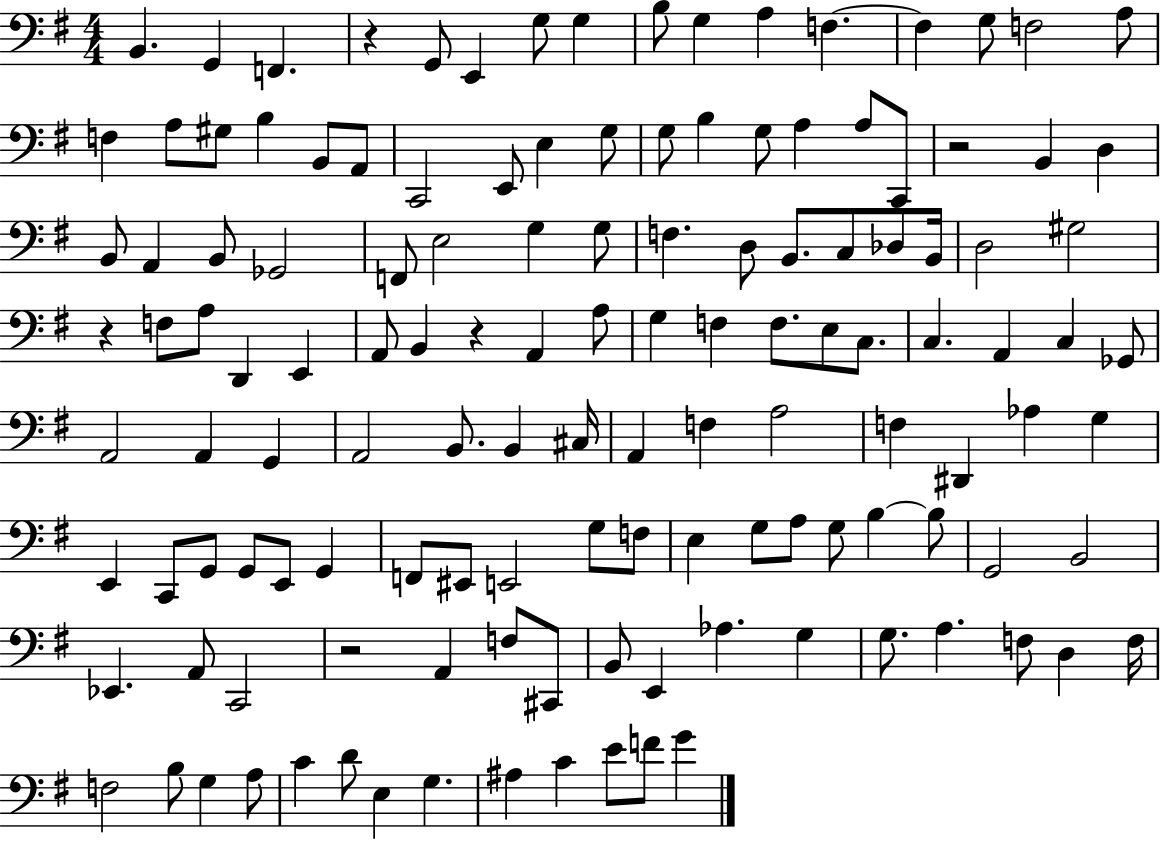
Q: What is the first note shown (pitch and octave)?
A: B2